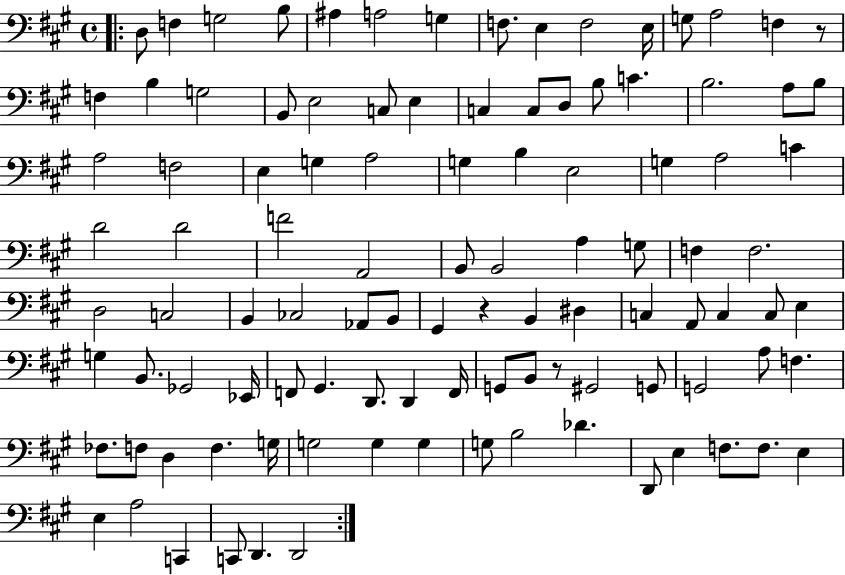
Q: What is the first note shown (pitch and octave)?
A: D3